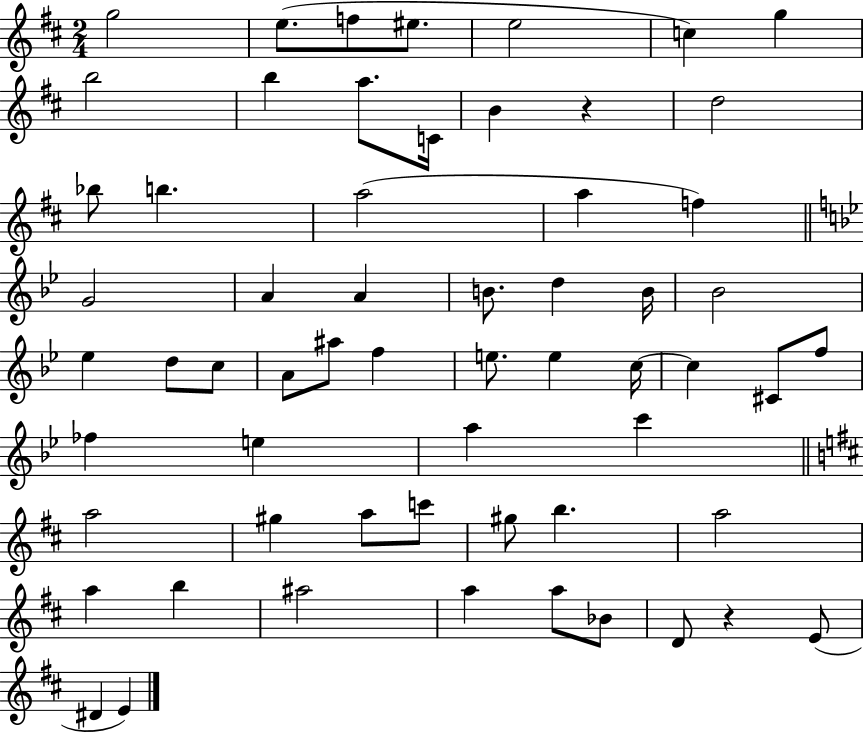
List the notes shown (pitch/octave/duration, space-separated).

G5/h E5/e. F5/e E#5/e. E5/h C5/q G5/q B5/h B5/q A5/e. C4/s B4/q R/q D5/h Bb5/e B5/q. A5/h A5/q F5/q G4/h A4/q A4/q B4/e. D5/q B4/s Bb4/h Eb5/q D5/e C5/e A4/e A#5/e F5/q E5/e. E5/q C5/s C5/q C#4/e F5/e Fb5/q E5/q A5/q C6/q A5/h G#5/q A5/e C6/e G#5/e B5/q. A5/h A5/q B5/q A#5/h A5/q A5/e Bb4/e D4/e R/q E4/e D#4/q E4/q